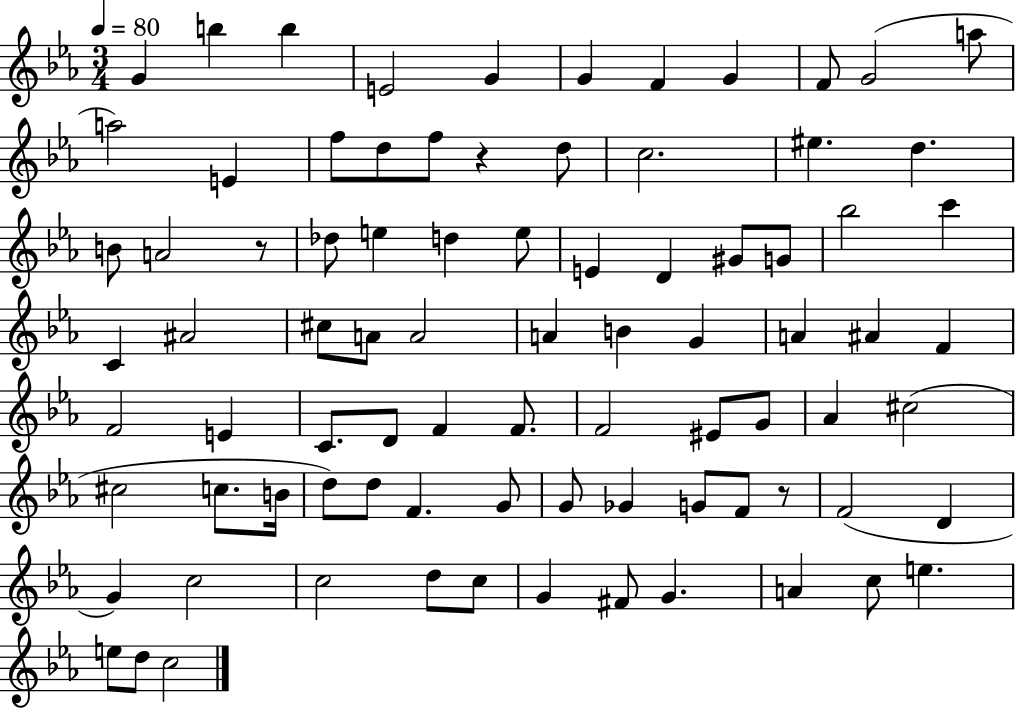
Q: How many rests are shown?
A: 3